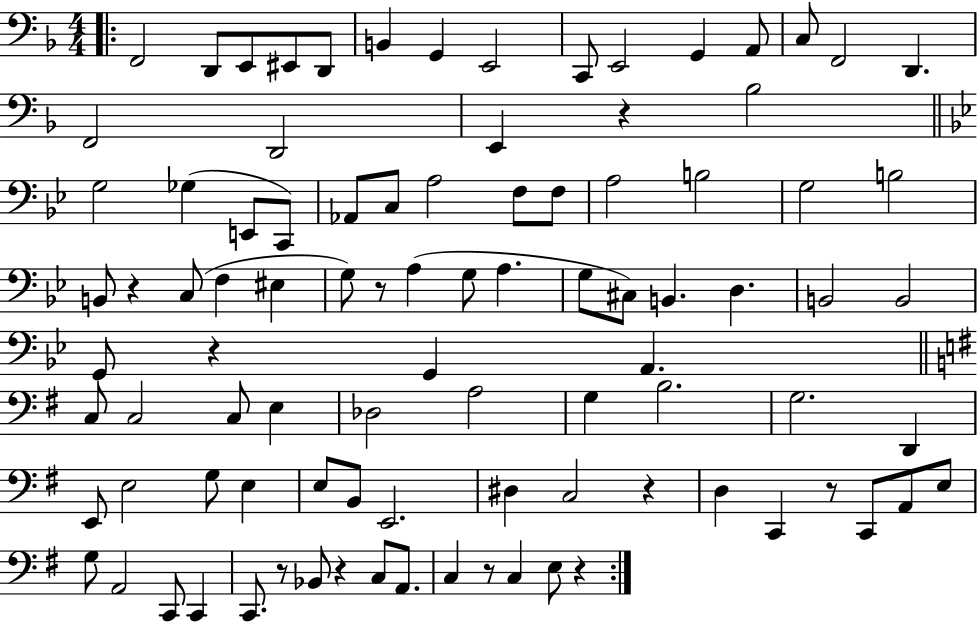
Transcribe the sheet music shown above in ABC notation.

X:1
T:
M:4/4
L:1/8
K:F clef=bass
|: F,,4 D,, E,, ^E,, D,, | =B,,2 G,,2 E,,4 | C,, E,,4 G,,2 A,, | C, F,,4 D,,3 |
F,,4 D,,4 | E,,2 z2 B,4 ||
K:Bb clef=bass
G,4 (_G,2 =E,, C,,) | _A,, C, =A,4 F, F, | A,4 =B,4 | G,4 =B,4 |
=B,, z2 (C, F,2 ^E,2 | G,) z (A,2 G, A,3 | G, ^C,) =B,,3 D,3 | =B,,4 =B,,4 |
G,, z2 G,,2 A,,3 ||
K:G clef=bass
C, C,4 C, E,2 | _D,4 A,4 | G,2 B,6 | G,6 D,,2 |
E,, E,4 G, E,2 | E, B,, E,,6 | ^D,2 C,4 z2 | D,2 C,,2 z C,, A,, E, |
G, A,,4 C,, C,,2 | C,,3/2 z _B,, z2 C, A,,3/2 | C,2 z C,2 E, z2 :|